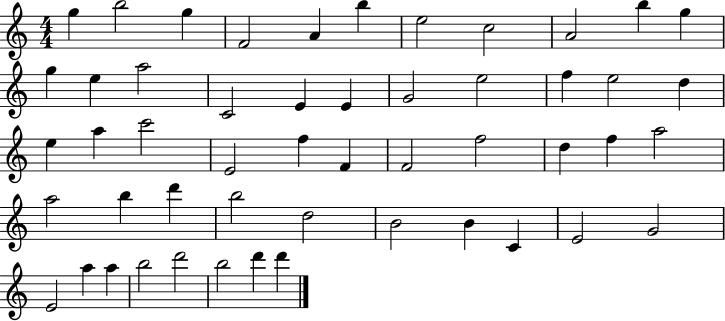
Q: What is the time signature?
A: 4/4